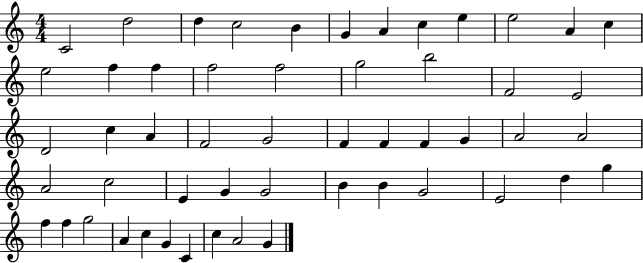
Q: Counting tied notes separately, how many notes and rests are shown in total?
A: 53